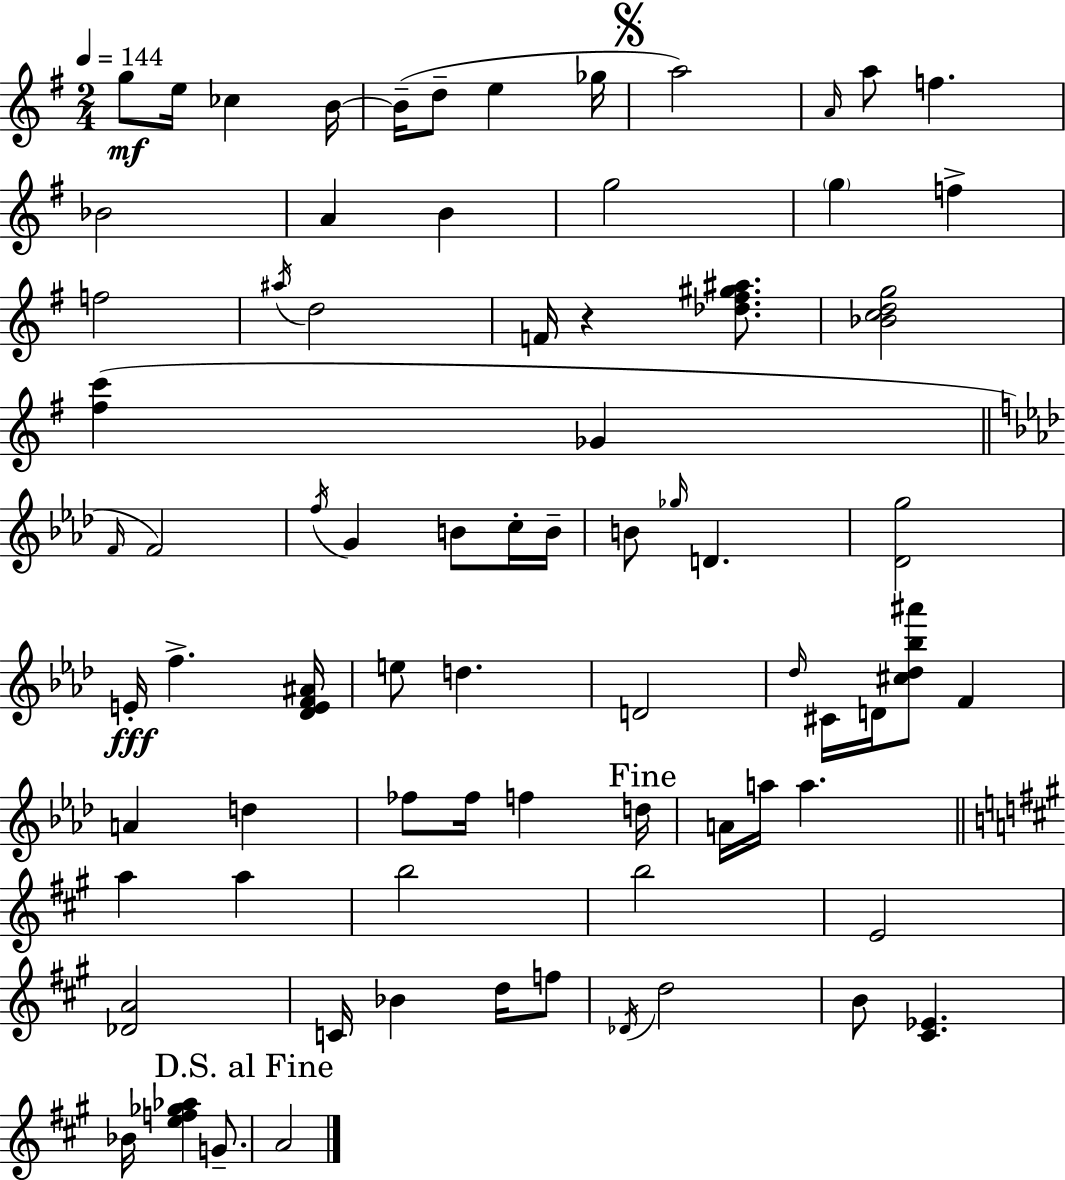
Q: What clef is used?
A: treble